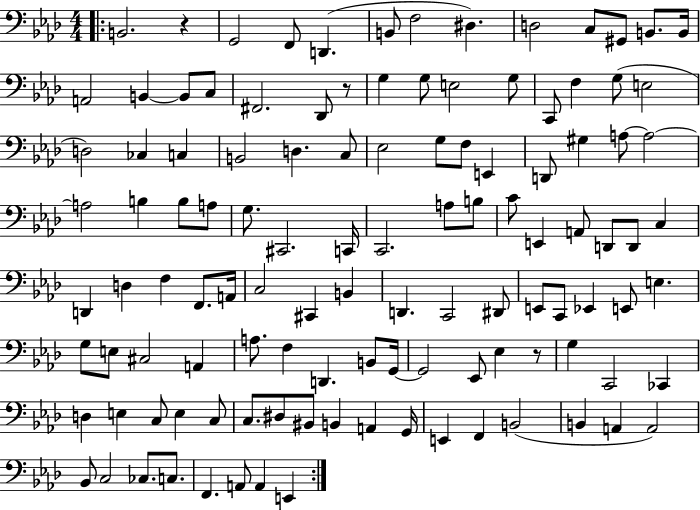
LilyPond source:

{
  \clef bass
  \numericTimeSignature
  \time 4/4
  \key aes \major
  \repeat volta 2 { \bar ".|:" b,2. r4 | g,2 f,8 d,4.( | b,8 f2 dis4.) | d2 c8 gis,8 b,8. b,16 | \break a,2 b,4~ b,8 c8 | fis,2. des,8 r8 | g4 g8 e2 g8 | c,8 f4 g8( e2 | \break d2) ces4 c4 | b,2 d4. c8 | ees2 g8 f8 e,4 | d,8 gis4 a8~ a2~ | \break a2 b4 b8 a8 | g8. cis,2. c,16 | c,2. a8 b8 | c'8 e,4 a,8 d,8 d,8 c4 | \break d,4 d4 f4 f,8. a,16 | c2 cis,4 b,4 | d,4. c,2 dis,8 | e,8 c,8 ees,4 e,8 e4. | \break g8 e8 cis2 a,4 | a8. f4 d,4. b,8 g,16~ | g,2 ees,8 ees4 r8 | g4 c,2 ces,4 | \break d4 e4 c8 e4 c8 | c8. dis8 bis,8 b,4 a,4 g,16 | e,4 f,4 b,2( | b,4 a,4 a,2) | \break bes,8 c2 ces8. c8. | f,4. a,8 a,4 e,4 | }
}